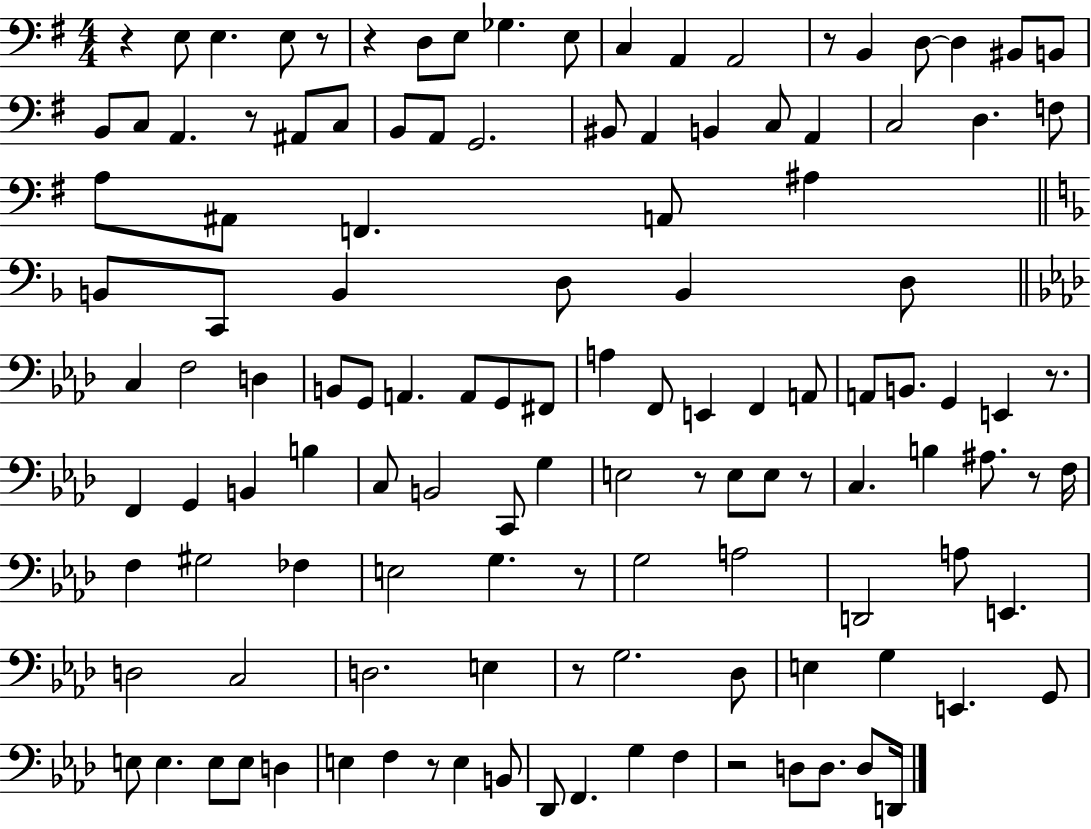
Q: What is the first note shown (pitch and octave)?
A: E3